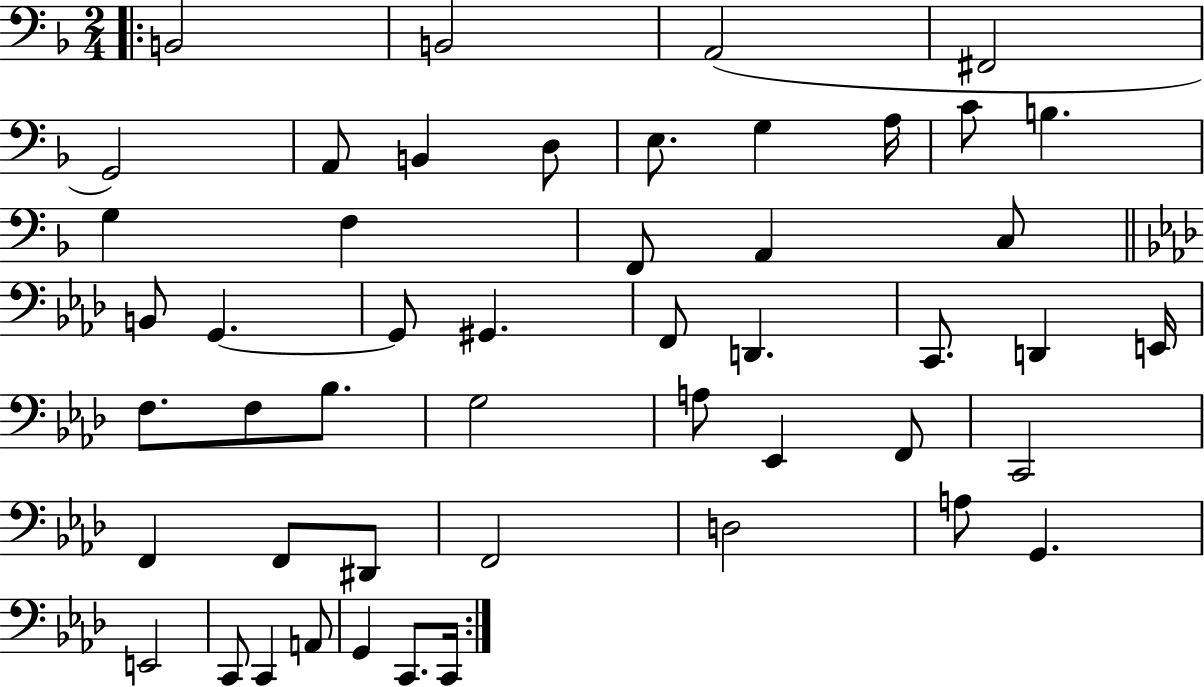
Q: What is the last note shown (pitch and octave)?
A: C2